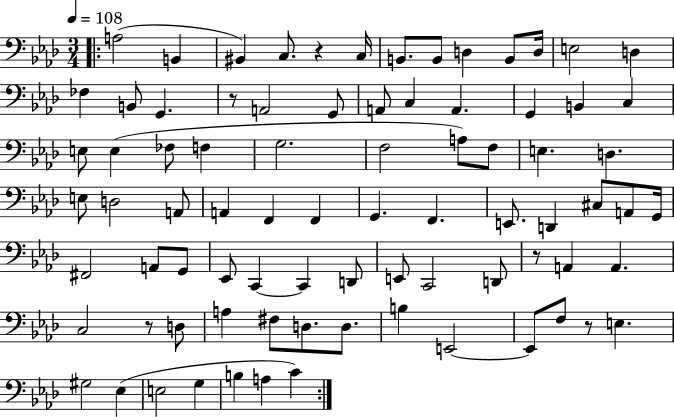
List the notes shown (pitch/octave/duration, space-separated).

A3/h B2/q B#2/q C3/e. R/q C3/s B2/e. B2/e D3/q B2/e D3/s E3/h D3/q Fb3/q B2/e G2/q. R/e A2/h G2/e A2/e C3/q A2/q. G2/q B2/q C3/q E3/e E3/q Fb3/e F3/q G3/h. F3/h A3/e F3/e E3/q. D3/q. E3/e D3/h A2/e A2/q F2/q F2/q G2/q. F2/q. E2/e. D2/q C#3/e A2/e G2/s F#2/h A2/e G2/e Eb2/e C2/q C2/q D2/e E2/e C2/h D2/e R/e A2/q A2/q. C3/h R/e D3/e A3/q F#3/e D3/e. D3/e. B3/q E2/h E2/e F3/e R/e E3/q. G#3/h Eb3/q E3/h G3/q B3/q A3/q C4/q